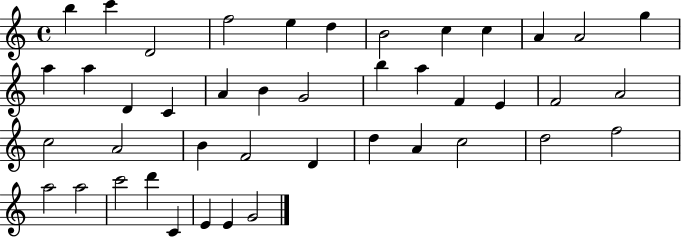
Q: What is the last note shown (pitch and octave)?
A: G4